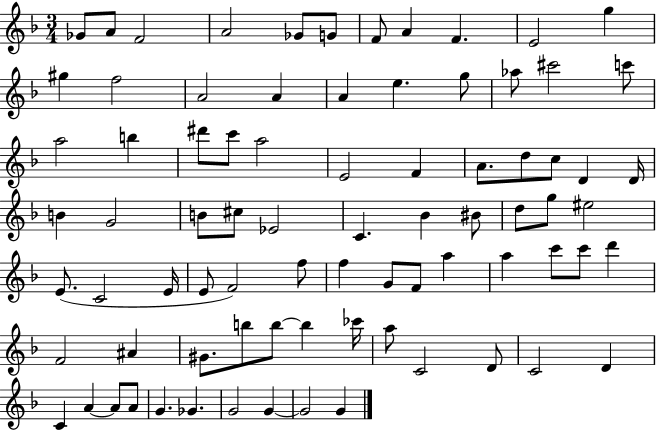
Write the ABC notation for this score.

X:1
T:
M:3/4
L:1/8
K:F
_G A F4 | A4 _G =G | F A2 F3 | E4 g2 |
^g2 f4 | A4 A2 | A2 e3 g | _a ^c'4 =c' |
a4 =b2 | ^d' c' a4 | E4 F2 | A3/2 d c D2 D/2 |
=B2 G4 | =B ^c _E4 | C3 B2 ^B | d g ^e4 |
(E3/2 C4 E/2 | E F4) f | f2 G F a2 | a2 c' c' d'2 |
F4 ^A2 | ^G3/2 =b =b- =b2 _c'/2 | a C4 D | C4 D2 |
C2 A2- A A | G3 _G3 | G4 G2- | G4 G2 |]